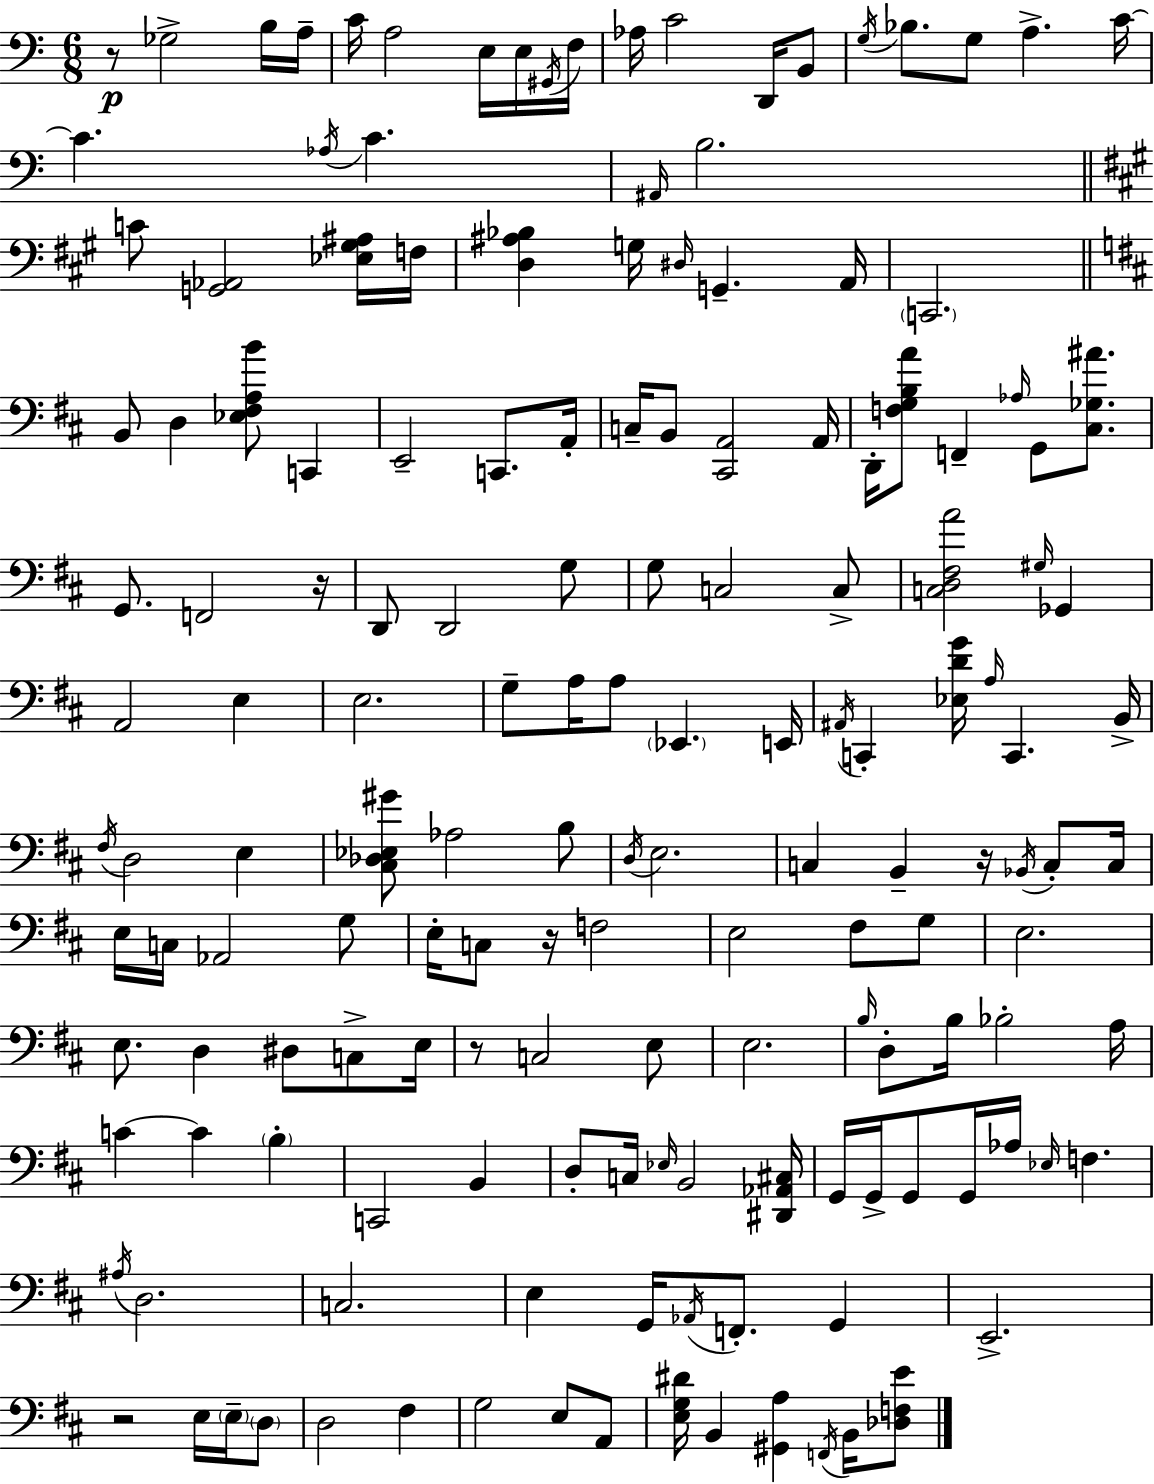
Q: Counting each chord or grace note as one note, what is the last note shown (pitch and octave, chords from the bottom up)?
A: [Db3,F3,E4]